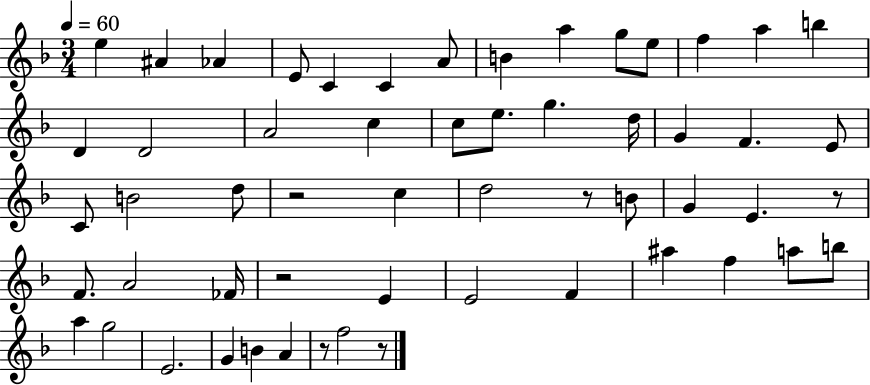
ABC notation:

X:1
T:
M:3/4
L:1/8
Q:1/4=60
K:F
e2 ^A2 _A2 | E C2 C2 A | =B2 a2 g e | f2 a2 =b2 |
D2 D4 | A4 c2 | c e3/2 g3 d/2 | G2 F3 E |
C =B4 d | z4 c2 | d4 z =B | G2 E3 z |
F3/2 A4 _F/2 | z4 E2 | E4 F2 | ^a2 f2 =a =b |
a2 g4 | E6 | G2 =B2 A2 | z f4 z |]